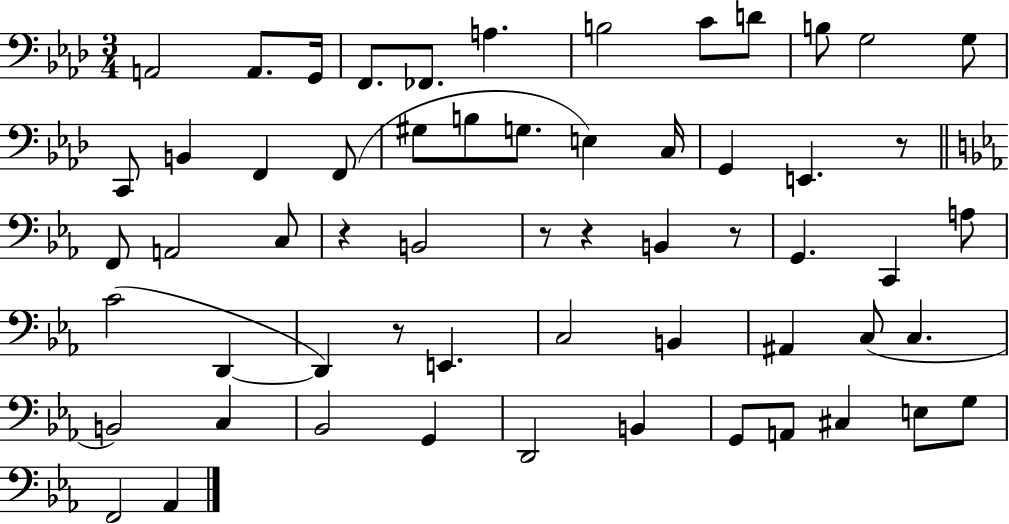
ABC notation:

X:1
T:
M:3/4
L:1/8
K:Ab clef=bass
=A,,4 =A,,3/2 G,,/2 | F,,3/2 _F,,3/2 =A,3 | =B,4 C =D | =B, G,4 G, |
C,, =B,,2 F,,2 (F,, | ^G, =B, =G,3/2 =E,2) C,/2 | G,,2 =E,,3 z ||
K:Eb clef=bass
F,, =A,,4 C, | z2 =B,,4 | z z2 =B,,2 z | G,,3 C,,2 =A, |
(C4 D,,2- | D,,2) z =E,,3 | C,4 =B,,2 | ^A,,2 (C, C,3 |
=B,,4) C,2 | B,,4 G,,2 | D,,4 =B,,2 | G,, =A,, ^C,2 =E, G, |
F,,4 A,,2 |]